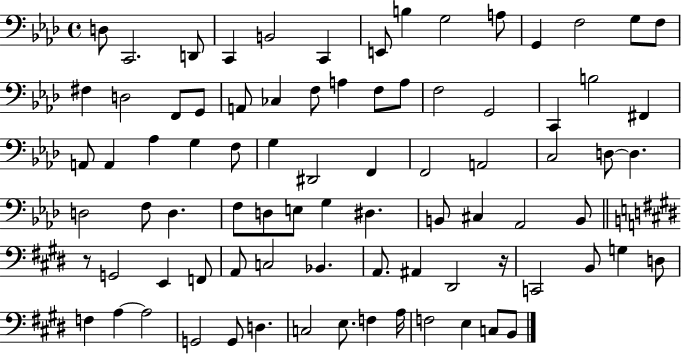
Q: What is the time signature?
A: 4/4